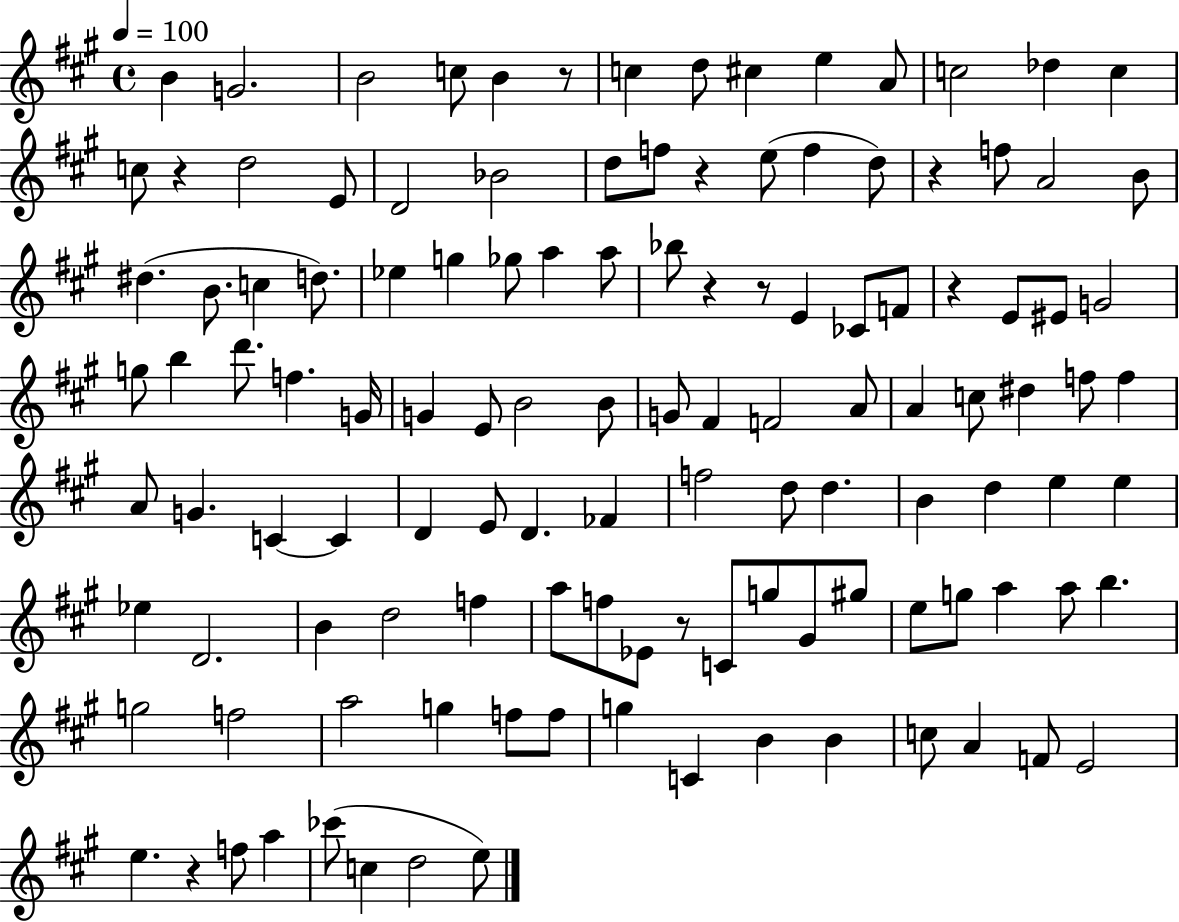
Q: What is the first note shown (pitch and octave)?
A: B4